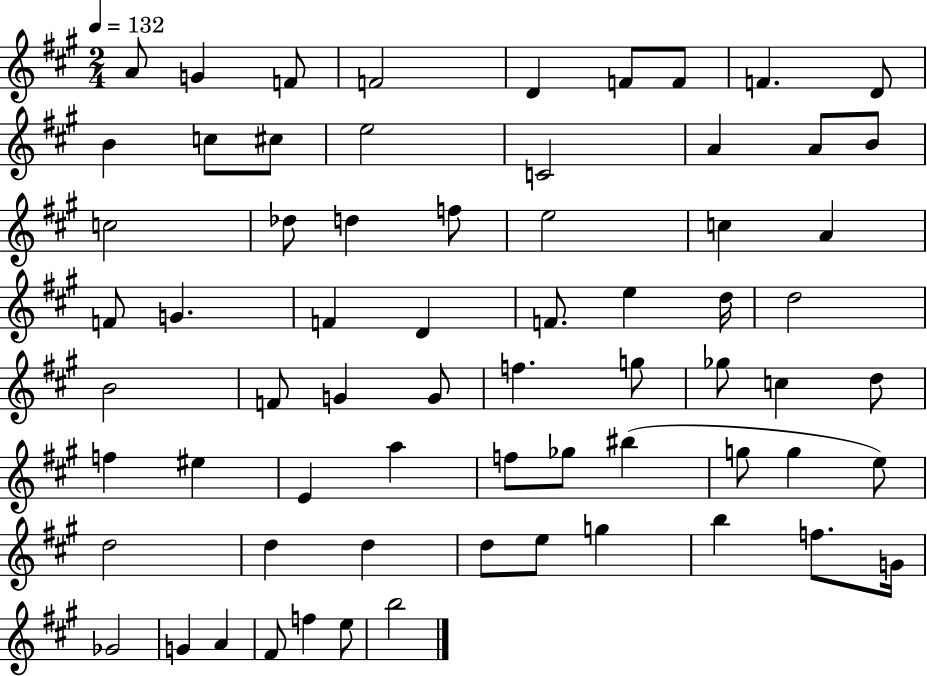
A4/e G4/q F4/e F4/h D4/q F4/e F4/e F4/q. D4/e B4/q C5/e C#5/e E5/h C4/h A4/q A4/e B4/e C5/h Db5/e D5/q F5/e E5/h C5/q A4/q F4/e G4/q. F4/q D4/q F4/e. E5/q D5/s D5/h B4/h F4/e G4/q G4/e F5/q. G5/e Gb5/e C5/q D5/e F5/q E#5/q E4/q A5/q F5/e Gb5/e B#5/q G5/e G5/q E5/e D5/h D5/q D5/q D5/e E5/e G5/q B5/q F5/e. G4/s Gb4/h G4/q A4/q F#4/e F5/q E5/e B5/h